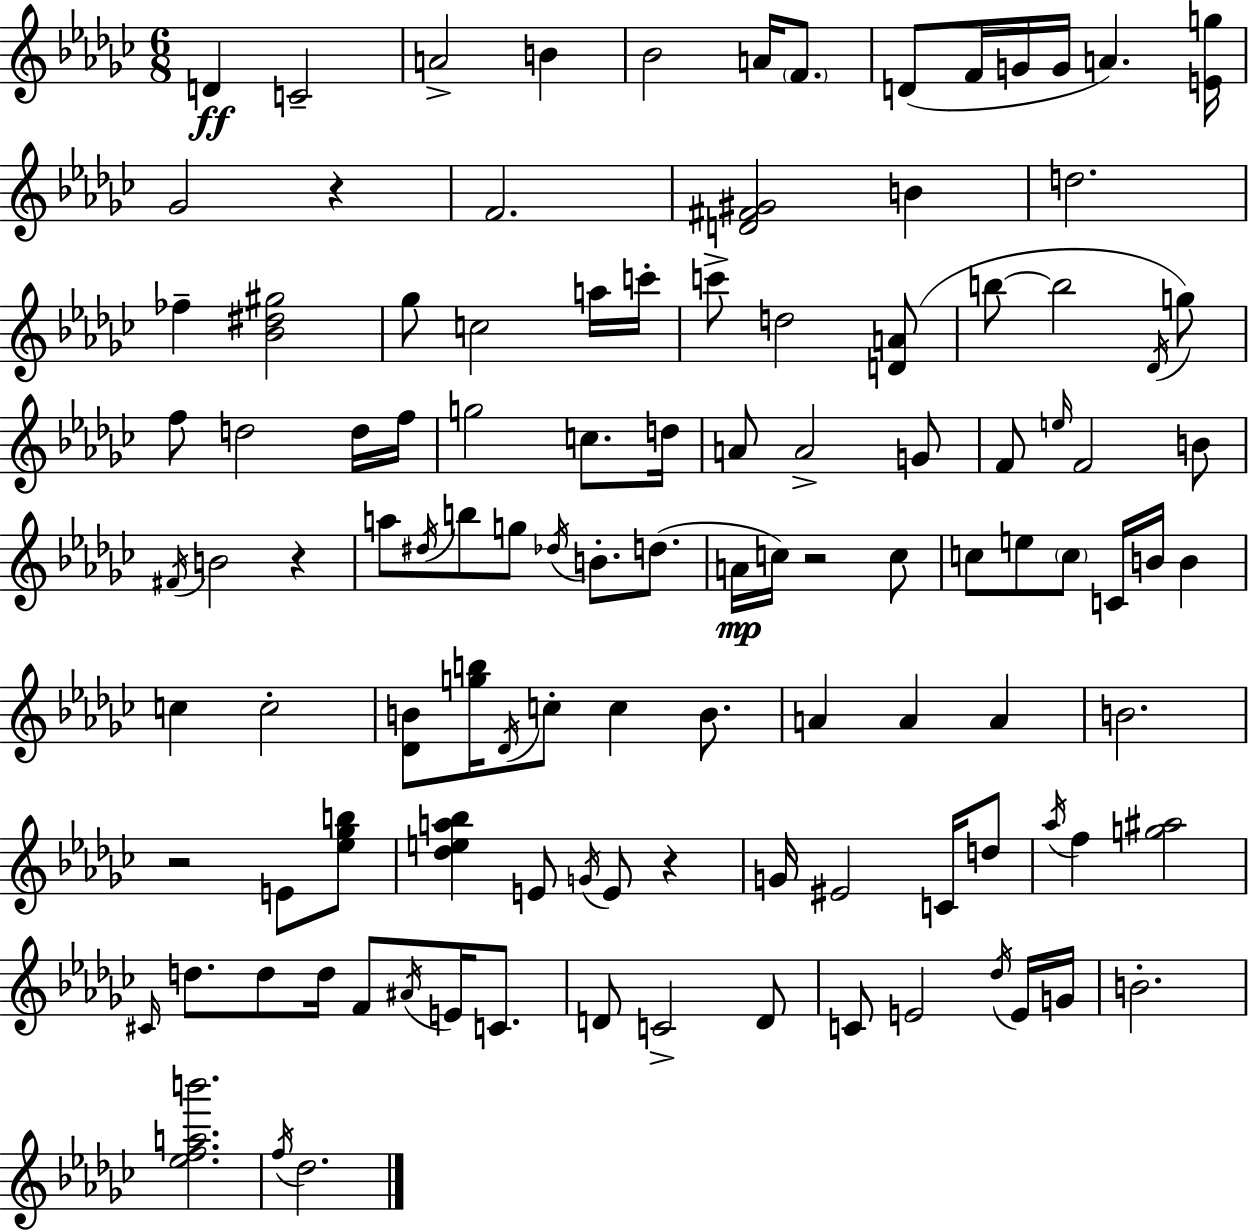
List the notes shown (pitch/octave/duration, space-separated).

D4/q C4/h A4/h B4/q Bb4/h A4/s F4/e. D4/e F4/s G4/s G4/s A4/q. [E4,G5]/s Gb4/h R/q F4/h. [D4,F#4,G#4]/h B4/q D5/h. Fb5/q [Bb4,D#5,G#5]/h Gb5/e C5/h A5/s C6/s C6/e D5/h [D4,A4]/e B5/e B5/h {Db4/s} G5/e F5/e D5/h D5/s F5/s G5/h C5/e. D5/s A4/e A4/h G4/e F4/e {E5/s} F4/h B4/e {F#4/s} B4/h R/q A5/e {D#5/s} B5/e G5/e {Db5/s} B4/e. D5/e. A4/s C5/s R/h C5/e C5/e E5/e C5/e C4/s B4/s B4/q C5/q C5/h [Db4,B4]/e [G5,B5]/s {Db4/s} C5/e C5/q B4/e. A4/q A4/q A4/q B4/h. R/h E4/e [Eb5,Gb5,B5]/e [Db5,E5,A5,Bb5]/q E4/e {G4/s} E4/e R/q G4/s E#4/h C4/s D5/e {Ab5/s} F5/q [G5,A#5]/h {C#4/s} D5/e. D5/e D5/s F4/e {A#4/s} E4/s C4/e. D4/e C4/h D4/e C4/e E4/h {Db5/s} E4/s G4/s B4/h. [Eb5,F5,A5,B6]/h. {F5/s} Db5/h.